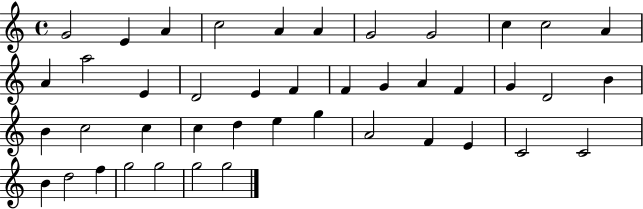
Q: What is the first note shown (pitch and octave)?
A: G4